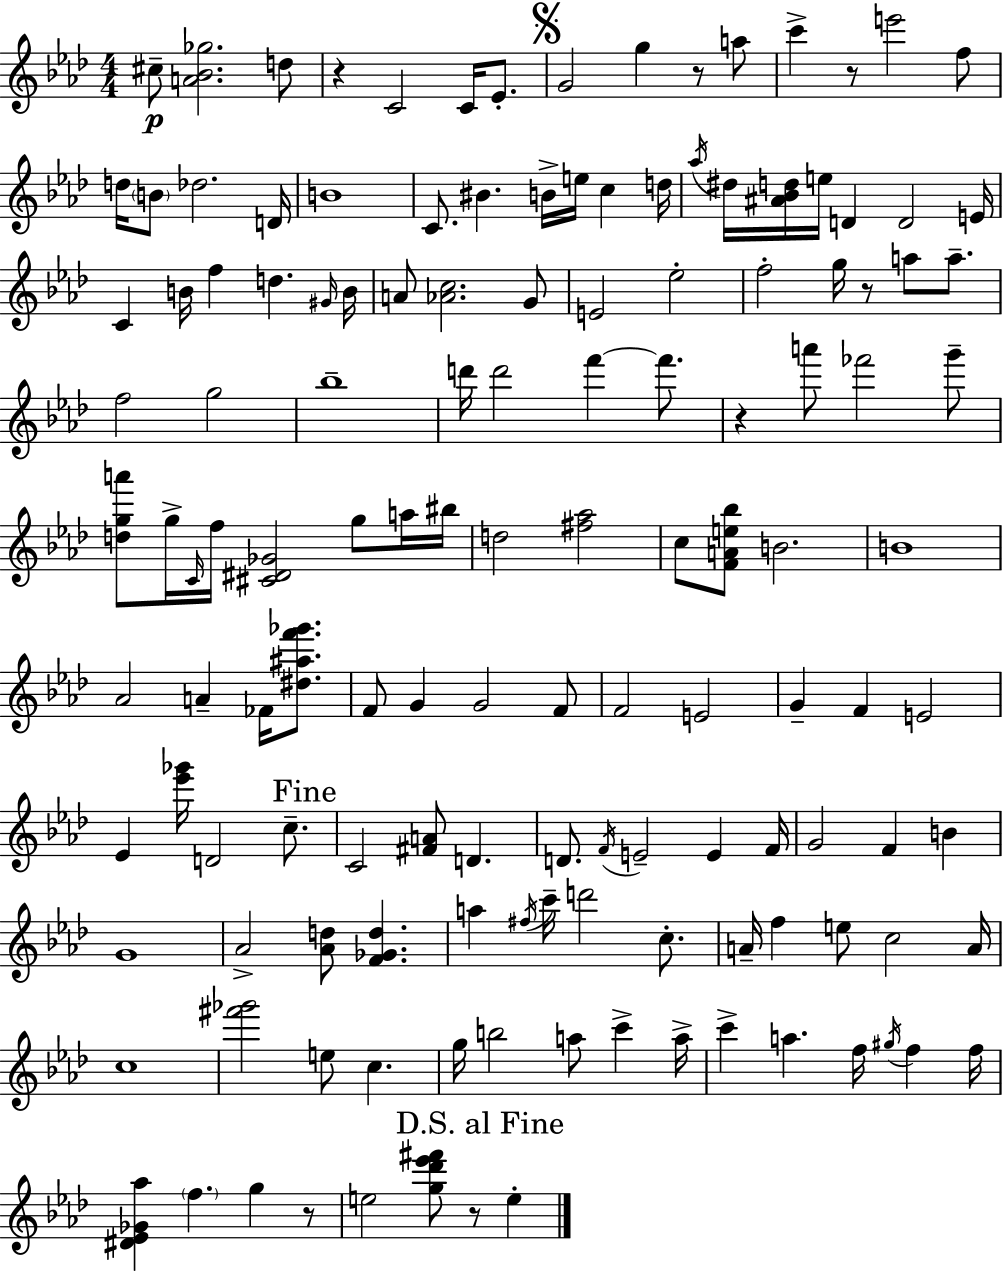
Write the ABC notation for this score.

X:1
T:
M:4/4
L:1/8
K:Ab
!p!!tenuto!^c [=AB_g]6 =d | z2 C4 C/2 .E3/2 !segno!| G4 g2 z =a | !accent!c'2 z =e'4 f |
=d/2 =B _d6 =D/2 | =B8 | C3/2 ^B3 !accent!=B/2 =e/2 c2 =d/2 | {/a/2} ^d/2 [^AB=d]/2 =e/2 =D2 =D4 =E/2 |
C2 =B/2 f2 =d3 {^G/2} =B/2 | =A [_Ac]6 G | =E4 ._e4 | .f4 g/2 z =a !tenuto!=a3/2 |
f4 g4 | !tenuto!b8 | =d'/2 =d'4 f'2- f'3/2 | z2 =a' _f'4 !tenuto!g' |
[=dg=a'] !accent!g/2 {C/2} f/2 [^C^D_G]4 =g =a/2 ^b/2 | =d4 [^fa]4 | c [F=A=eb] =B6 | =B8 |
A4 !tenuto!=A2 _F/2 [^d^a=f'_g']3/2 | F G2 G4 F | F4 =E4 | !tenuto!G2 F2 =E4 |
E2 [e'_g']/2 =D4 !tenuto!c3/2 "^Fine"| C4 [^F=A] =D3 | =D3/2 {/F/2} !tenuto!=E4 =E2 F/2 | G4 F2 =B2 |
G8 | !accent!A4 [A=d] [F_G=d]3 | =a2 {/^f/2} !tenuto!c'/2 =d'4 .c3/2 | !tenuto!=A/2 f2 =e c4 =A/2 |
c8 | [^f'_g']4 =e c3 | g/2 =b4 =a !accent!c'2 !accent!=a/2 | !accent!c'2 =a3 f/2 {/^g/2} f2 f/2 |
[^DE_Ga]2 f3 =g2 z | =e4 [gd'_e'^f'] z .=e2 "^D.S. al Fine"|]